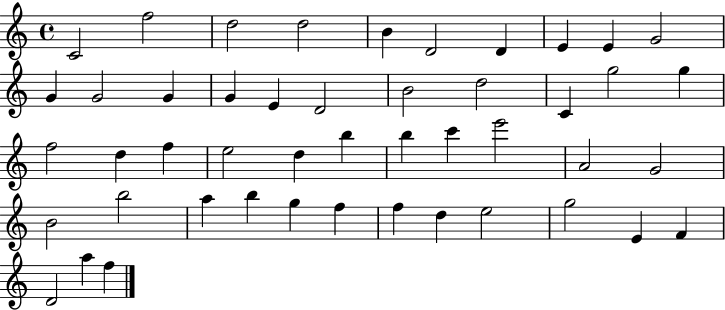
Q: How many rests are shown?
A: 0